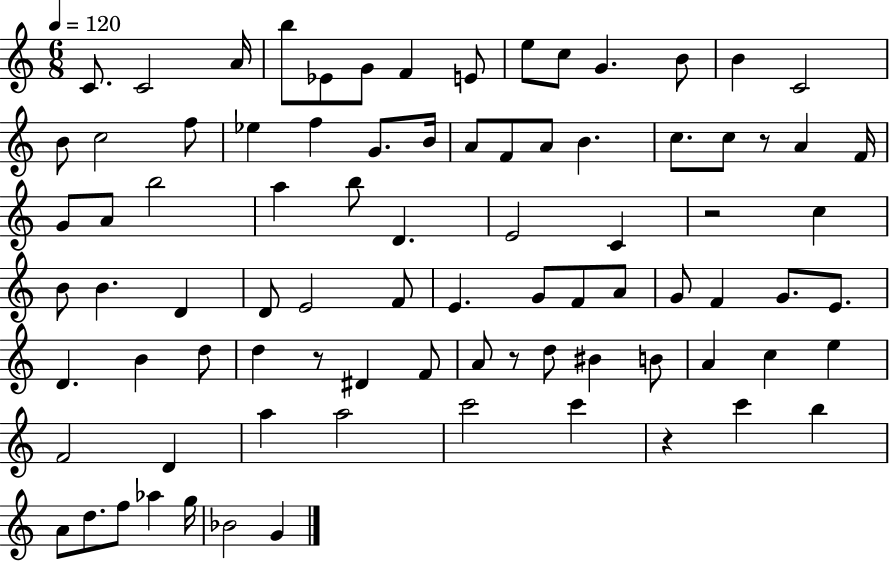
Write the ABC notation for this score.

X:1
T:
M:6/8
L:1/8
Q:1/4=120
K:C
C3/2 C4 A/2 | b _E G F2 =E | e c G3 B | B2 C4 |
B c4 f | _e2 f2 G3/2 B/2 | A F A B3 | c3/2 c z A2 F/2 |
G A b4 | a2 b D3 | E4 C2 | z4 c2 |
B B3 D2 | D E4 F | E3 G F A | G F2 G3/2 E3/2 |
D3 B2 d | d2 z ^D2 F | A z d ^B2 =B | A2 c2 e2 |
F4 D2 | a2 a4 | c'4 c'2 | z2 c'2 b2 |
A d3/2 f _a2 g/2 | _B4 G2 |]